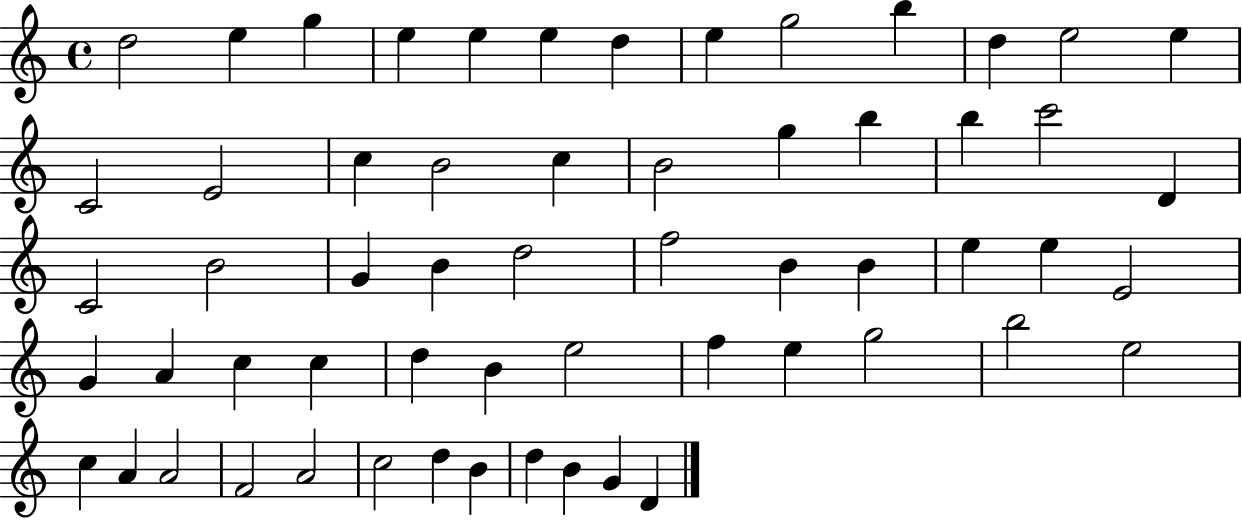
X:1
T:
M:C
L:1/8
K:C
d4 e2 g2 | e2 e2 e2 d2 | e2 g4 b2 | d2 e4 e2 |
C4 E4 | c2 B4 c2 | B4 g2 b2 | b2 c'4 D2 |
C4 B4 | G2 B2 d4 | f4 B2 B2 | e2 e2 E4 |
G2 A2 c2 c2 | d2 B2 e4 | f2 e2 g4 | b4 e4 |
c2 A2 A4 | F4 A4 | c4 d2 B2 | d2 B2 G2 D2 |]